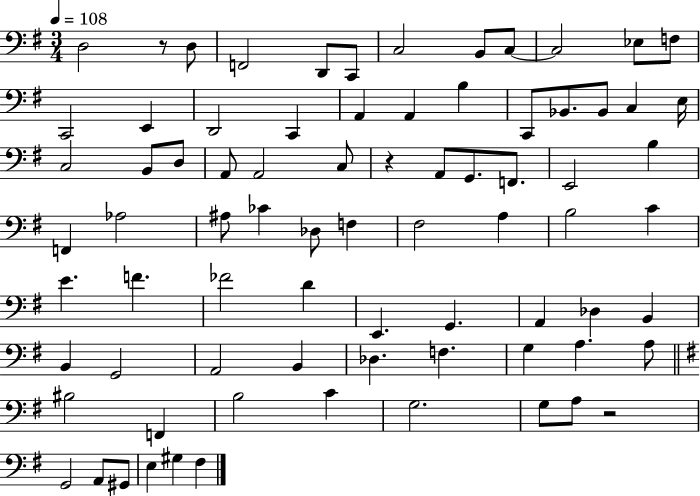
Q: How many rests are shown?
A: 3